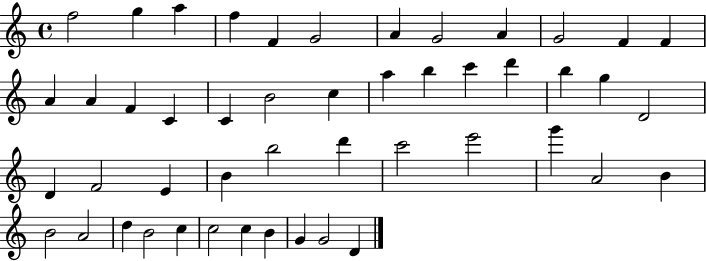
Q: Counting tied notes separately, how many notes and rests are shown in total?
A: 48